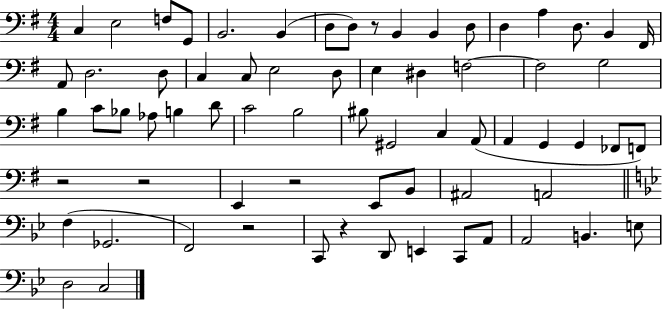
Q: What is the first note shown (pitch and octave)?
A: C3